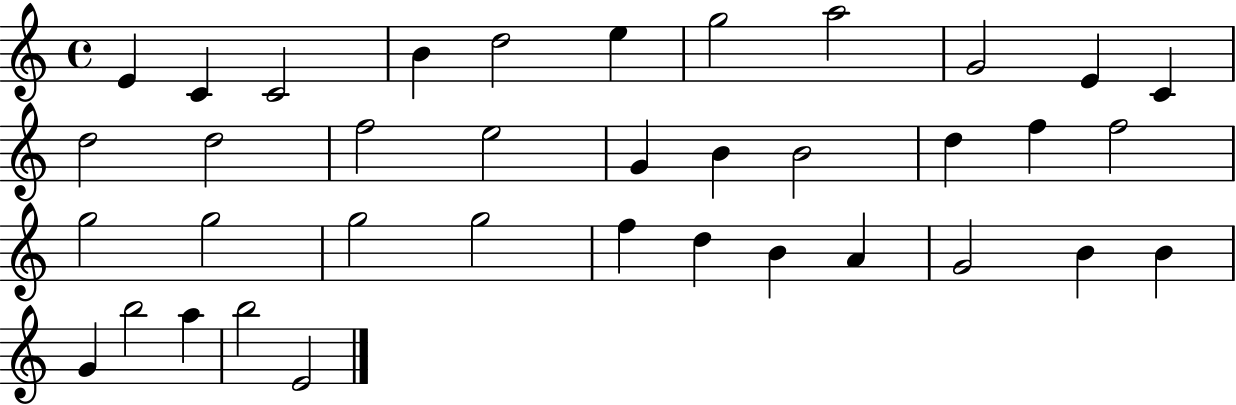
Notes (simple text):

E4/q C4/q C4/h B4/q D5/h E5/q G5/h A5/h G4/h E4/q C4/q D5/h D5/h F5/h E5/h G4/q B4/q B4/h D5/q F5/q F5/h G5/h G5/h G5/h G5/h F5/q D5/q B4/q A4/q G4/h B4/q B4/q G4/q B5/h A5/q B5/h E4/h